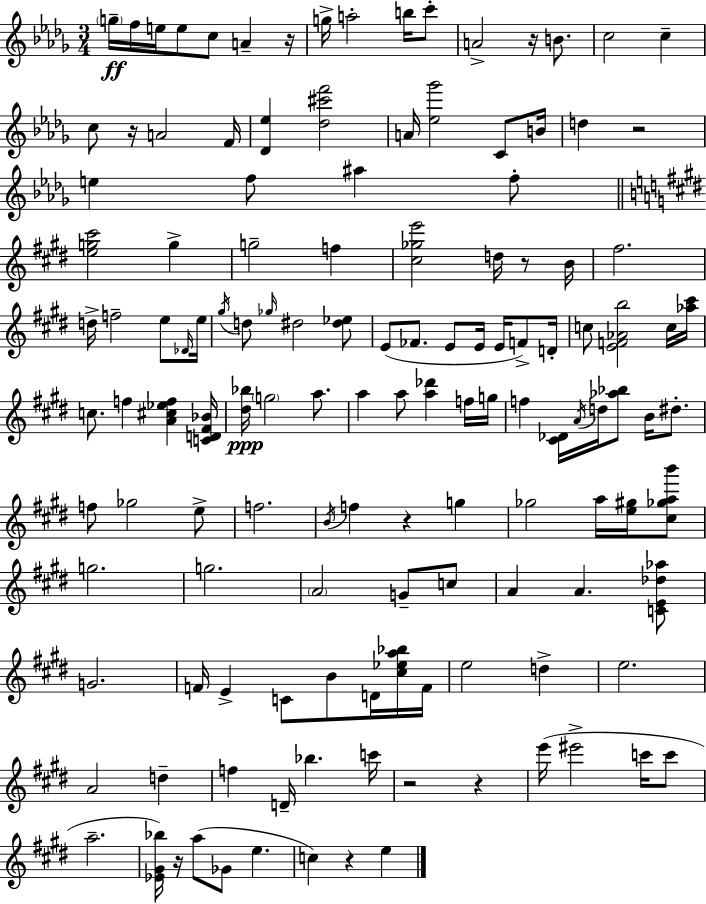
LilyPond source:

{
  \clef treble
  \numericTimeSignature
  \time 3/4
  \key bes \minor
  \parenthesize g''16--\ff f''16 e''16 e''8 c''8 a'4-- r16 | g''16-> a''2-. b''16 c'''8-. | a'2-> r16 b'8. | c''2 c''4-- | \break c''8 r16 a'2 f'16 | <des' ees''>4 <des'' cis''' f'''>2 | a'16 <ees'' ges'''>2 c'8 b'16 | d''4 r2 | \break e''4 f''8 ais''4 f''8-. | \bar "||" \break \key e \major <e'' g'' cis'''>2 g''4-> | g''2-- f''4 | <cis'' ges'' e'''>2 d''16 r8 b'16 | fis''2. | \break d''16-> f''2-- e''8 \grace { des'16 } e''16 | \acciaccatura { gis''16 } d''8 \grace { ges''16 } dis''2 <dis'' ees''>8 | e'8( fes'8. e'8 e'16 e'16 f'8->) d'16-. | c''8 <e' f' aes' b''>2 c''16 <aes'' cis'''>16 | \break c''8. f''4 <a' cis'' ees'' f''>4 <c' d' fis' bes'>16 | <dis'' bes''>16\ppp \parenthesize g''2 a''8. | a''4 a''8 <a'' des'''>4 f''16 g''16 | f''4 <cis' des'>16 \acciaccatura { a'16 } d''16 <aes'' bes''>8 b'16 dis''8.-. | \break f''8 ges''2 e''8-> | f''2. | \acciaccatura { b'16 } f''4 r4 g''4 | ges''2 a''16 <e'' gis''>16 <cis'' ges'' a'' b'''>8 | \break g''2. | g''2. | \parenthesize a'2 g'8-- c''8 | a'4 a'4. <c' e' des'' aes''>8 | \break g'2. | f'16 e'4-> c'8 b'8 d'16 <cis'' ees'' a'' bes''>16 f'16 | e''2 d''4-> | e''2. | \break a'2 d''4-- | f''4 d'16-- bes''4. c'''16 | r2 r4 | e'''16( eis'''2-> c'''16 c'''8 | \break a''2.-- | <ees' gis' bes''>16) r16 a''8( ges'8 e''4. | c''4) r4 e''4 | \bar "|."
}